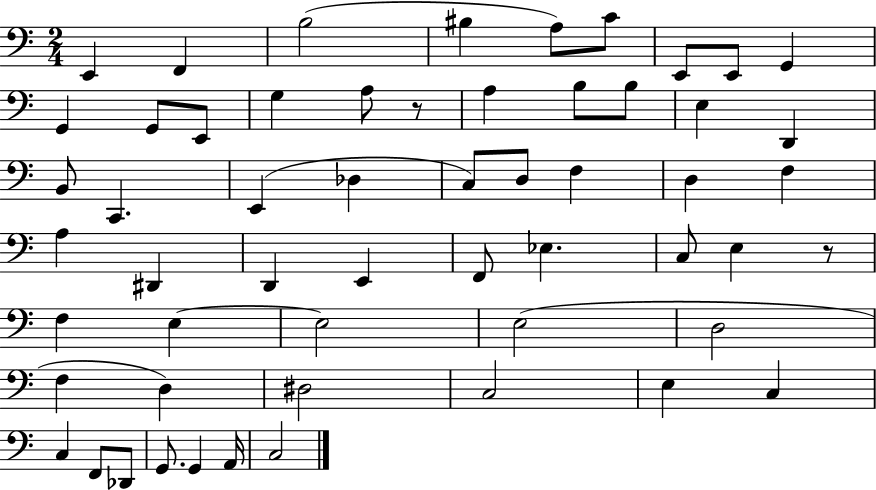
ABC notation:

X:1
T:
M:2/4
L:1/8
K:C clef=bass
E,,2 F,,2 | (B,4 | ^B,2 A,) C | E,, E,, G,,2 |
G,,2 G,, E,, | G,2 A, z | A,2 B, B, | E,2 D,,2 |
B,, C,,3 | (E,,2 _D,2 | C,) D, F,2 | D,2 F,2 |
A,2 ^D,,2 | D,,2 E,,2 | F,, _E,3 | C, E,2 z |
F,2 E,2- | E,4 | (E,4 | D,4 |
F,2 D,2) | ^D,4 | C,4 | E,2 C,2 |
C,2 F,, _D,, | G,,3/2 G,,2 A,,/2 | C,4 |]